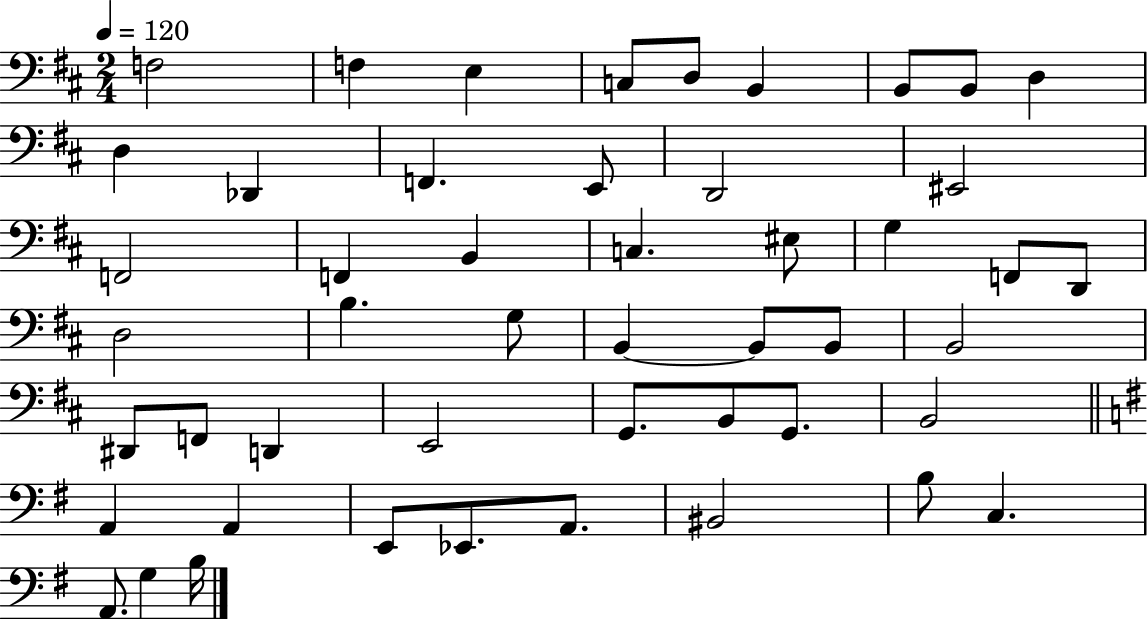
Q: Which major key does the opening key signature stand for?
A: D major